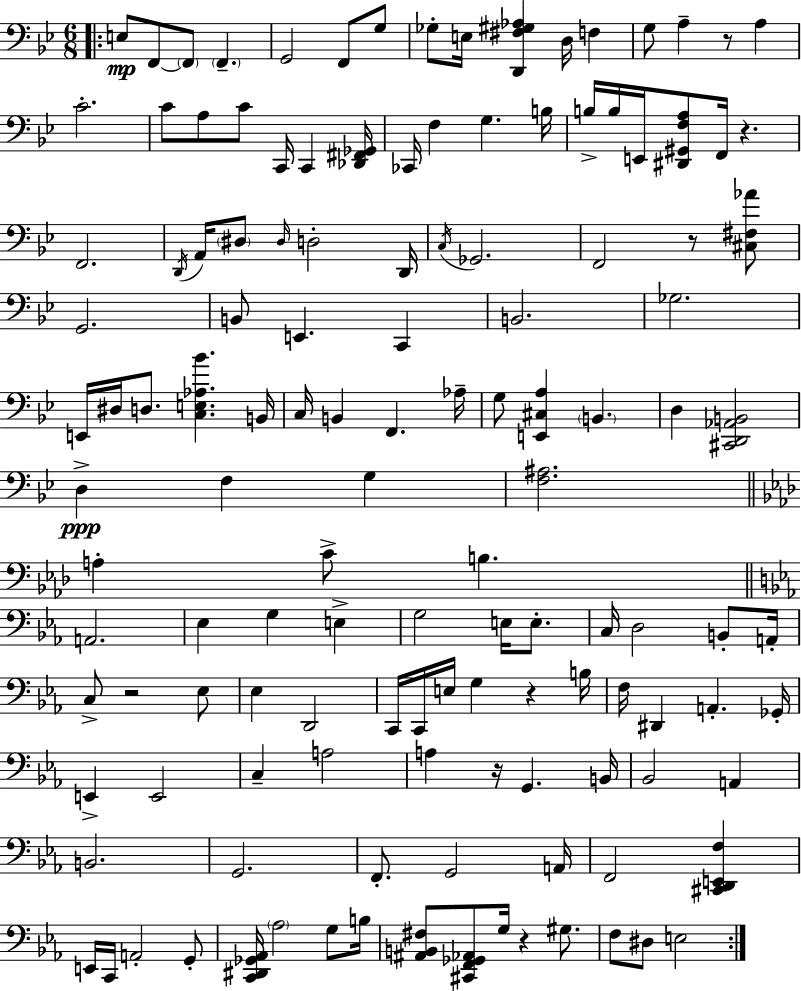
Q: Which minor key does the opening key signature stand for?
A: G minor